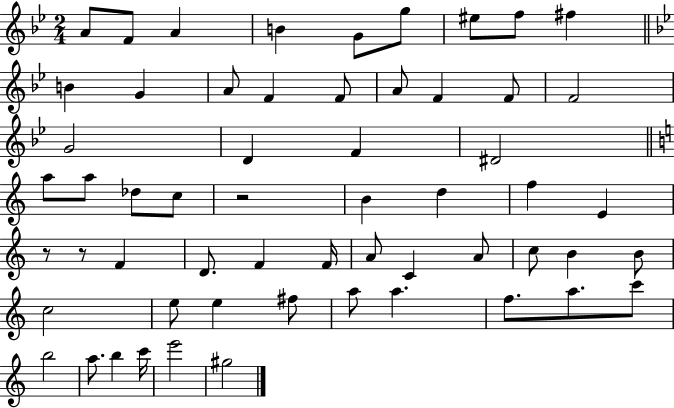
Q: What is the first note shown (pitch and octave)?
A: A4